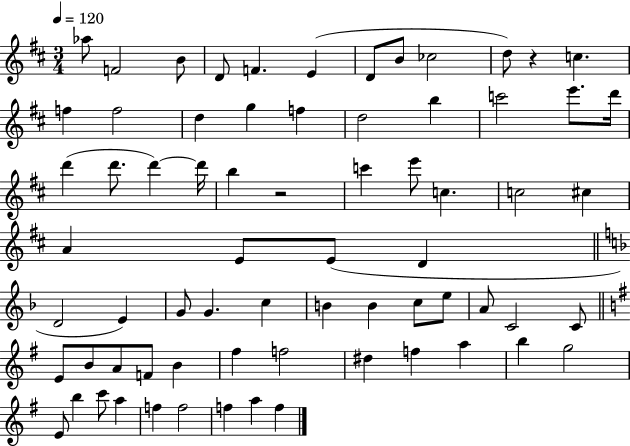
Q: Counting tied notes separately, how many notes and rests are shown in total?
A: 70